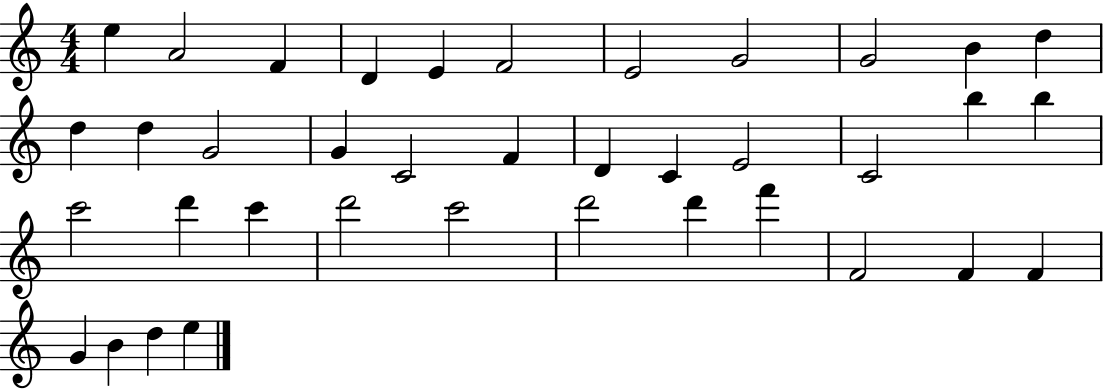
X:1
T:
M:4/4
L:1/8
K:C
e2 A4 F2 | D2 E2 F4 | E4 G4 | G4 B2 d2 |
d2 d2 G4 | G2 C4 F2 | D2 C2 E4 | C4 b2 b2 |
c'4 d'2 c'2 | d'4 c'4 | d'4 d'2 f'2 | F4 F2 F2 |
G2 B2 d2 e2 |]